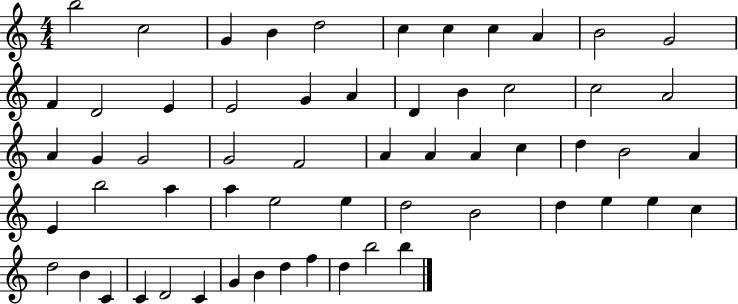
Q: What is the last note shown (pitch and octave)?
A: B5